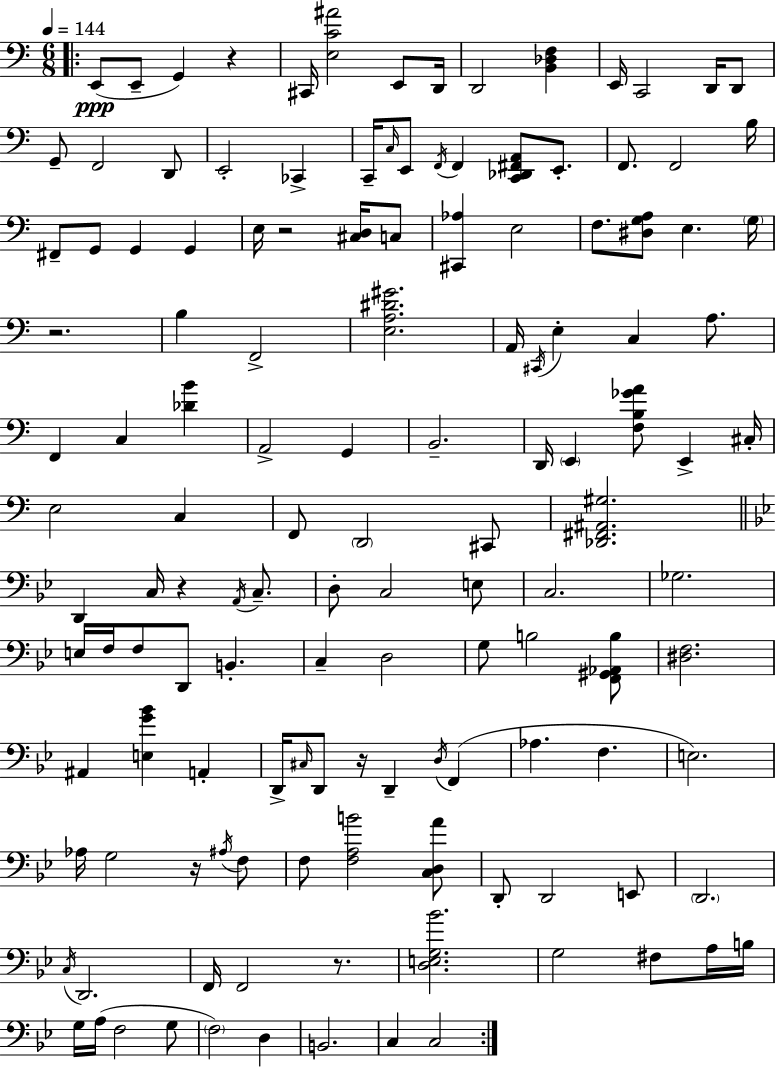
{
  \clef bass
  \numericTimeSignature
  \time 6/8
  \key c \major
  \tempo 4 = 144
  \repeat volta 2 { \bar ".|:" e,8(\ppp e,8-- g,4) r4 | cis,16 <e c' ais'>2 e,8 d,16 | d,2 <b, des f>4 | e,16 c,2 d,16 d,8 | \break g,8-- f,2 d,8 | e,2-. ces,4-> | c,16-- \grace { c16 } e,8 \acciaccatura { f,16 } f,4 <c, des, fis, a,>8 e,8.-. | f,8. f,2 b16 | \break fis,8-- g,8 g,4 g,4 | e16 r2 <cis d>16 c8 | <cis, aes>4 e2 | f8. <dis g a>8 e4. \parenthesize g16 | \break r2. | b4 f,2-> | <e a dis' gis'>2. | a,16 \acciaccatura { cis,16 } e4-. c4 a8. | \break f,4 c4 <des' b'>4 | a,2-> g,4 | b,2.-- | d,16 \parenthesize e,4 <f b ges' a'>8 e,4-> cis16-. | \break e2 c4 | f,8 \parenthesize d,2 cis,8 | <des, fis, ais, gis>2. | \bar "||" \break \key g \minor d,4 c16 r4 \acciaccatura { a,16 } c8.-- | d8-. c2 e8 | c2. | ges2. | \break e16 f16 f8 d,8 b,4.-. | c4-- d2 | g8 b2 <f, gis, aes, b>8 | <dis f>2. | \break ais,4 <e g' bes'>4 a,4-. | d,16-> \grace { cis16 } d,8 r16 d,4-- \acciaccatura { d16 }( f,4 | aes4. f4. | e2.) | \break aes16 g2 r16 \acciaccatura { ais16 } f8 | f8 <f a b'>2 <c d a'>8 | d,8-. d,2 e,8 | \parenthesize d,2. | \break \acciaccatura { c16 } d,2. | f,16 f,2 r8. | <d e g bes'>2. | g2 fis8 a16 b16 | \break g16 a16( f2 g8 | \parenthesize f2) d4 | b,2. | c4 c2 | \break }
}